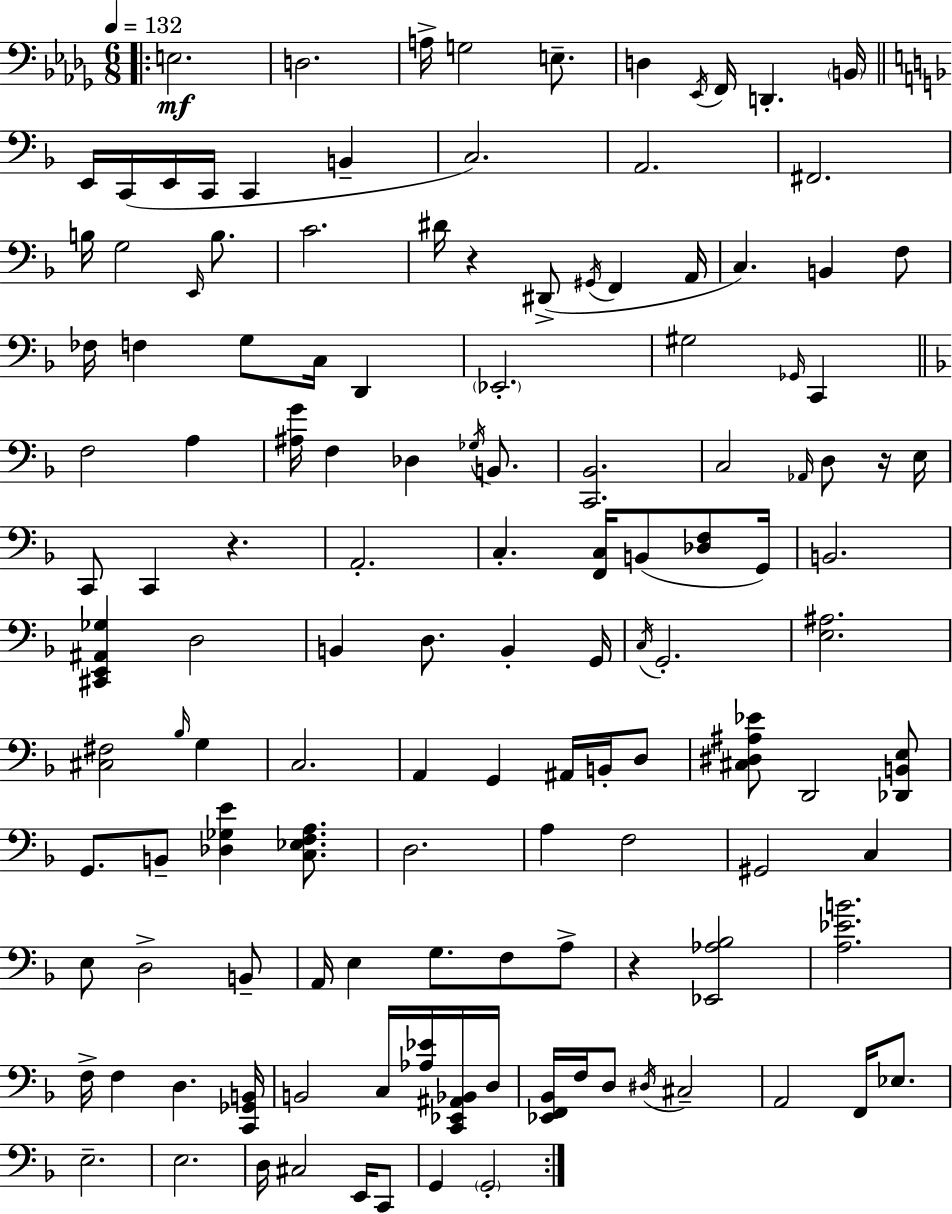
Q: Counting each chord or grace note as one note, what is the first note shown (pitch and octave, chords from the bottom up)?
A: E3